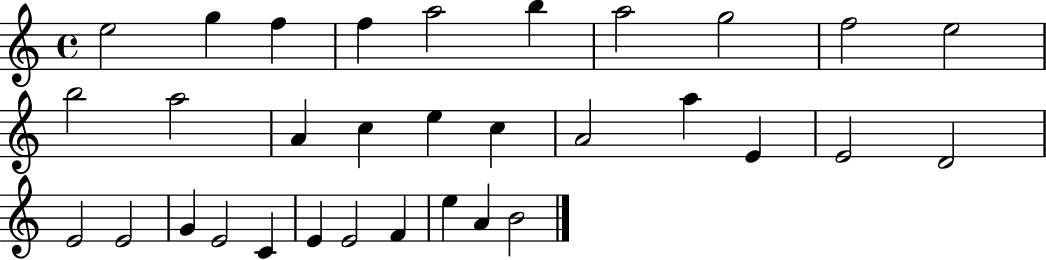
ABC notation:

X:1
T:
M:C
L:1/8
K:C
e4 g2 f2 | f2 a4 b2 | a4 g4 | f4 e4 |
b4 a4 | A2 c2 e2 c2 | A4 a2 E2 | E4 D4 |
E4 E4 | G2 E4 C2 | E2 E4 F2 | e2 A2 B4 |]